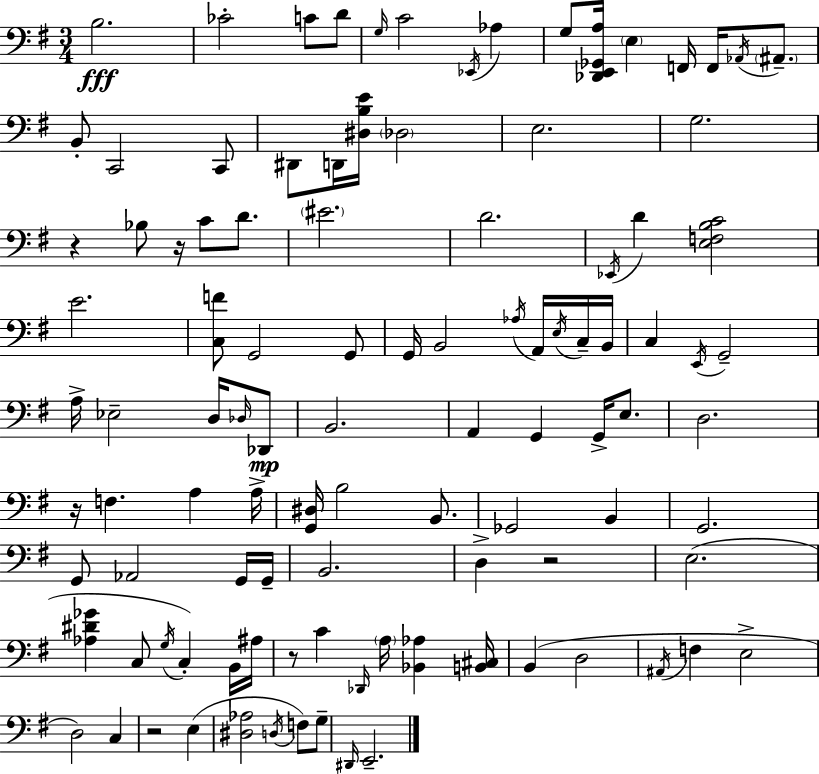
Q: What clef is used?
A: bass